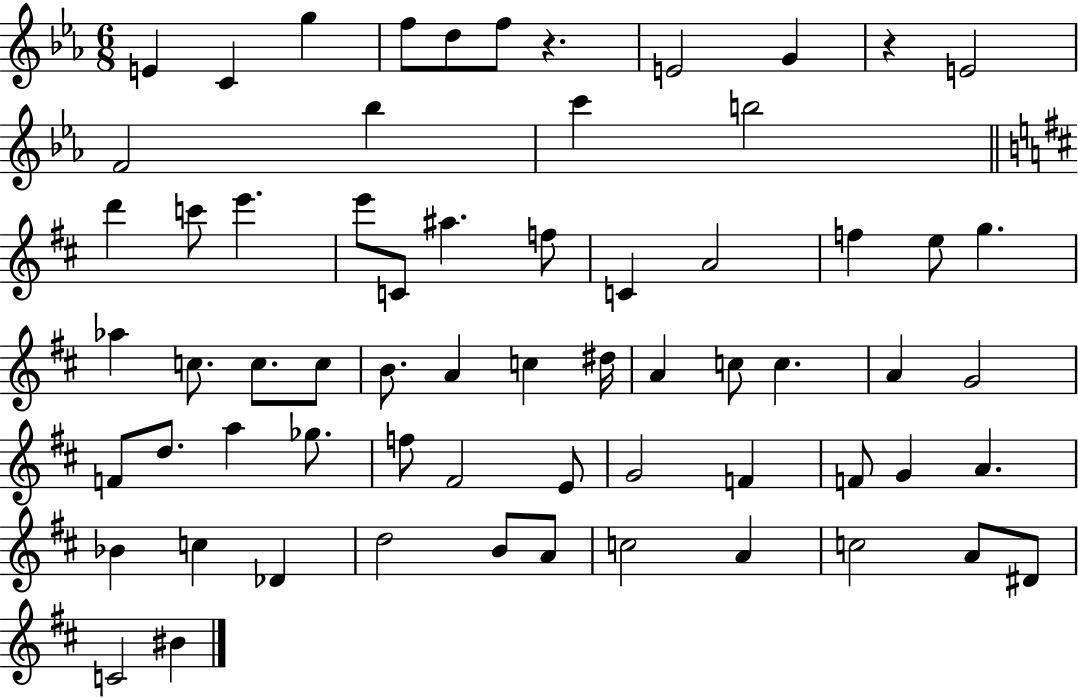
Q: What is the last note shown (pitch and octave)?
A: B#4